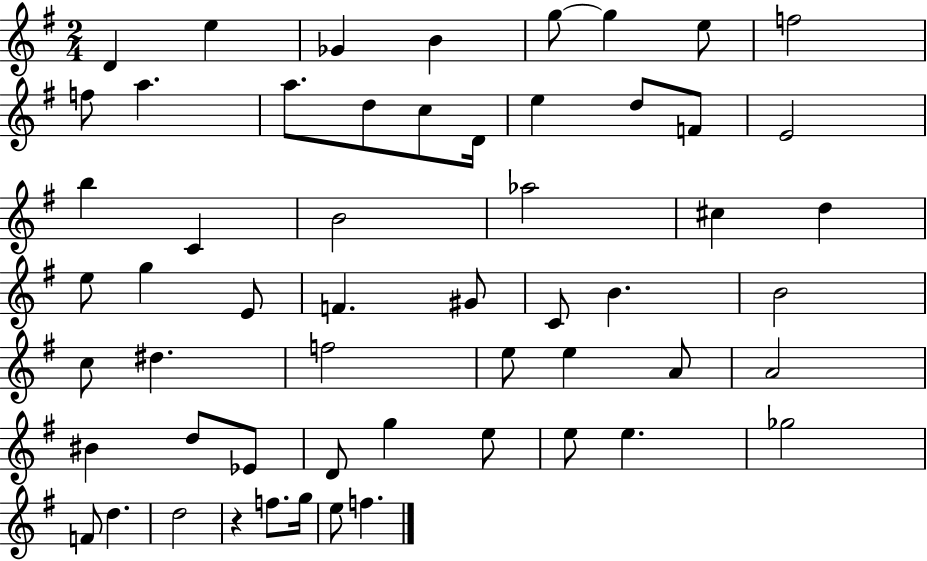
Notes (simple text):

D4/q E5/q Gb4/q B4/q G5/e G5/q E5/e F5/h F5/e A5/q. A5/e. D5/e C5/e D4/s E5/q D5/e F4/e E4/h B5/q C4/q B4/h Ab5/h C#5/q D5/q E5/e G5/q E4/e F4/q. G#4/e C4/e B4/q. B4/h C5/e D#5/q. F5/h E5/e E5/q A4/e A4/h B#4/q D5/e Eb4/e D4/e G5/q E5/e E5/e E5/q. Gb5/h F4/e D5/q. D5/h R/q F5/e. G5/s E5/e F5/q.